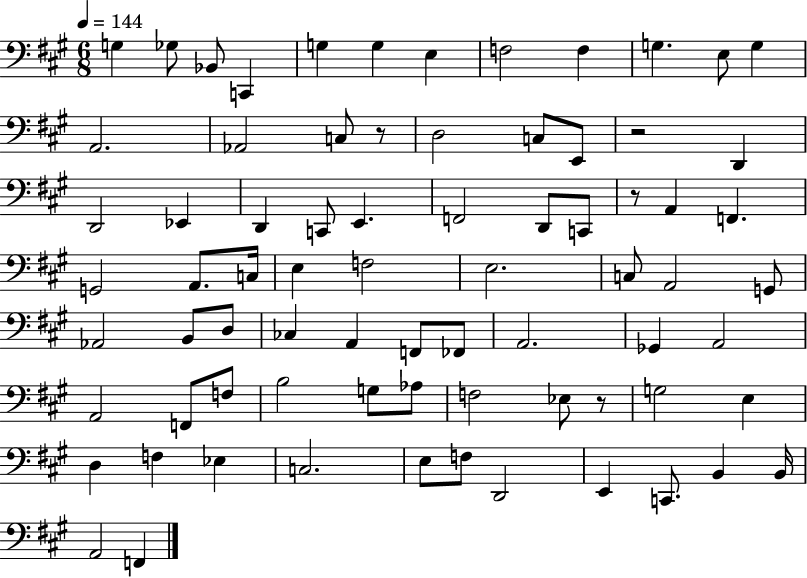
{
  \clef bass
  \numericTimeSignature
  \time 6/8
  \key a \major
  \tempo 4 = 144
  g4 ges8 bes,8 c,4 | g4 g4 e4 | f2 f4 | g4. e8 g4 | \break a,2. | aes,2 c8 r8 | d2 c8 e,8 | r2 d,4 | \break d,2 ees,4 | d,4 c,8 e,4. | f,2 d,8 c,8 | r8 a,4 f,4. | \break g,2 a,8. c16 | e4 f2 | e2. | c8 a,2 g,8 | \break aes,2 b,8 d8 | ces4 a,4 f,8 fes,8 | a,2. | ges,4 a,2 | \break a,2 f,8 f8 | b2 g8 aes8 | f2 ees8 r8 | g2 e4 | \break d4 f4 ees4 | c2. | e8 f8 d,2 | e,4 c,8. b,4 b,16 | \break a,2 f,4 | \bar "|."
}